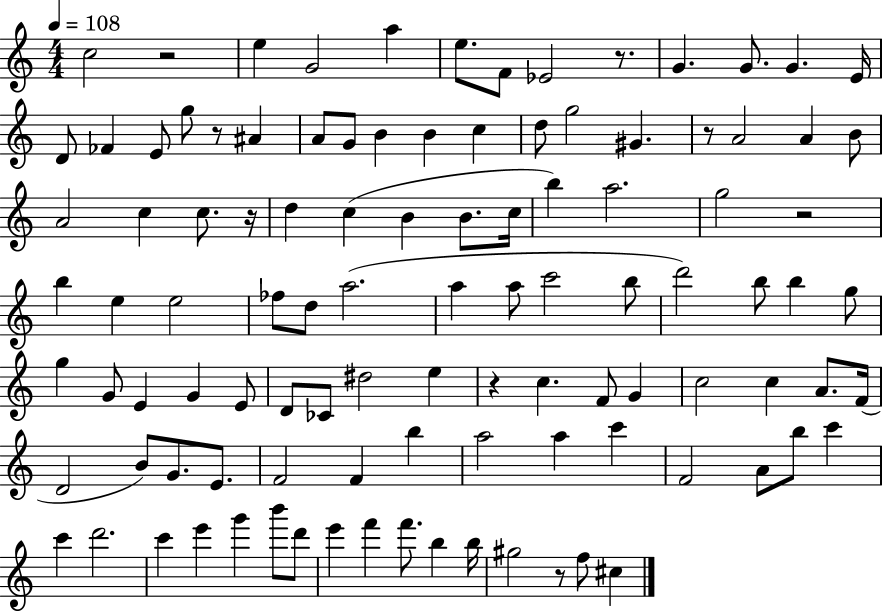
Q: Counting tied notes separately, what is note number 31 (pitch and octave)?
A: D5